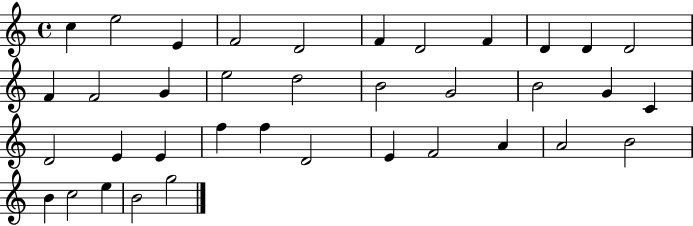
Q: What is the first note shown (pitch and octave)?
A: C5